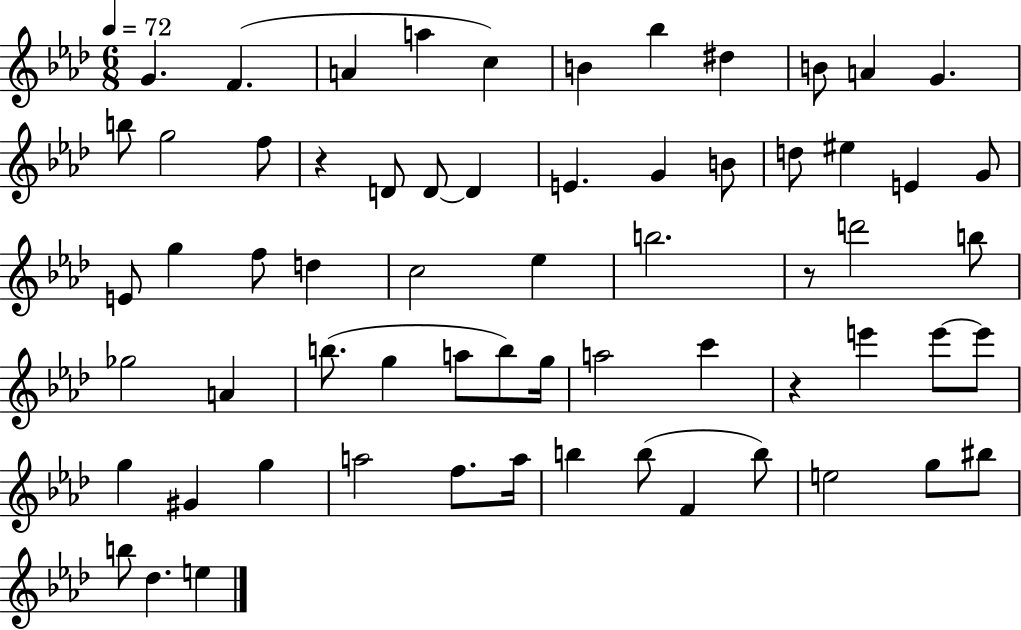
G4/q. F4/q. A4/q A5/q C5/q B4/q Bb5/q D#5/q B4/e A4/q G4/q. B5/e G5/h F5/e R/q D4/e D4/e D4/q E4/q. G4/q B4/e D5/e E#5/q E4/q G4/e E4/e G5/q F5/e D5/q C5/h Eb5/q B5/h. R/e D6/h B5/e Gb5/h A4/q B5/e. G5/q A5/e B5/e G5/s A5/h C6/q R/q E6/q E6/e E6/e G5/q G#4/q G5/q A5/h F5/e. A5/s B5/q B5/e F4/q B5/e E5/h G5/e B#5/e B5/e Db5/q. E5/q